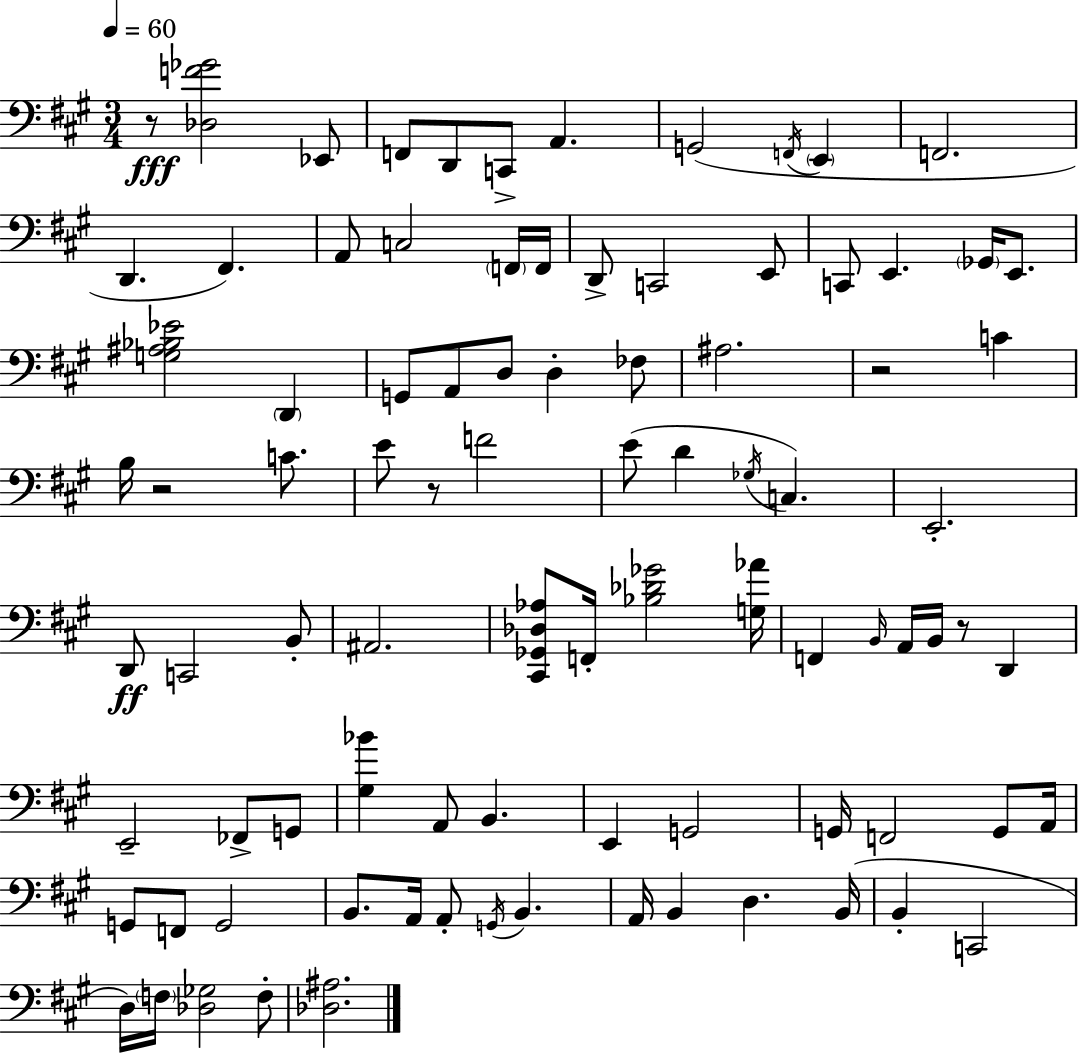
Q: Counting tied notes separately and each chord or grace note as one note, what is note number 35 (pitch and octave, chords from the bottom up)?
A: E4